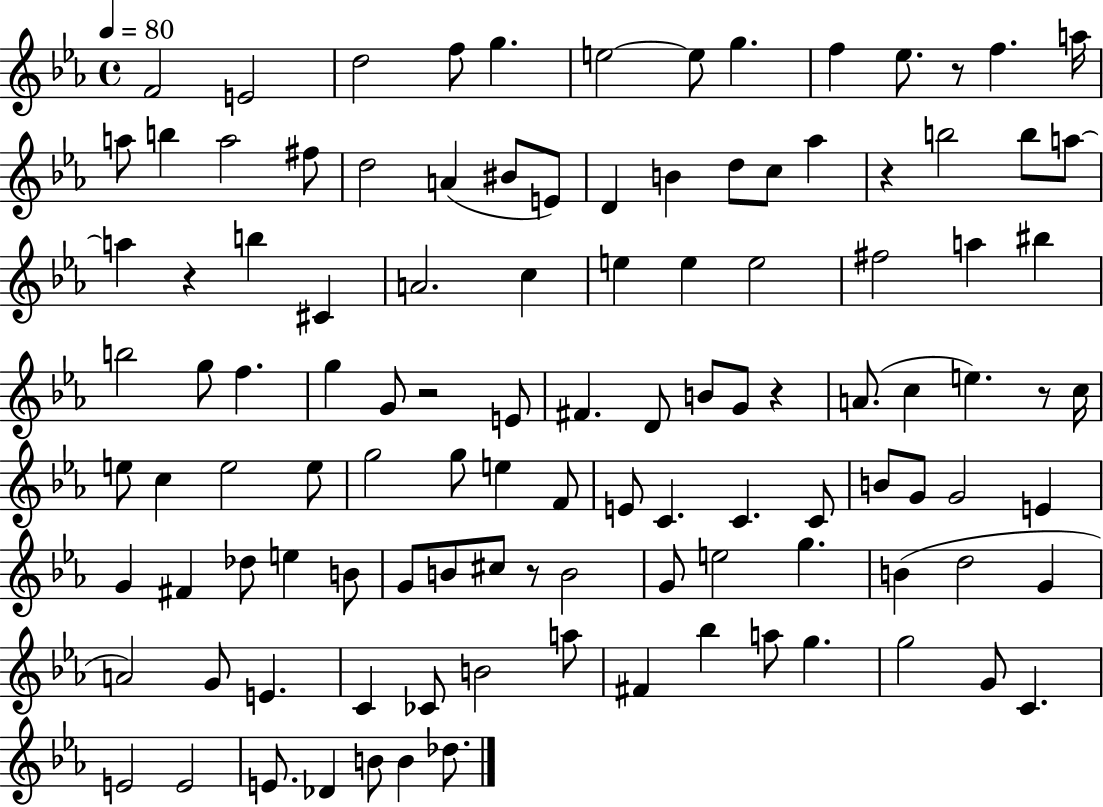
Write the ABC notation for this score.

X:1
T:
M:C
L:1/8
Q:1/4=80
K:Eb
F4 =E4 | d4 f g3 | =e4- =e g3 | f2 e3/2 z f3 =a/2 |
=a =b2 =a4 ^f | d4 (=A2 ^B =E) | D2 =B2 d c a2 | z2 =b4 =b =a- |
=a2 z2 =b2 ^C2 | =A6 c2 | =e2 =e2 =e4 | ^f4 =a2 ^b2 |
=b4 g f3 | g2 G z4 =E | ^F3 D =B G z2 | (=A3/2 c2 =e3) z c/2 |
=e c2 =e4 =e | g4 g =e2 F | =E C3 C3 C | =B G G4 =E2 |
G2 ^F2 _d =e2 =B | G =B ^c z =B4 | G =e4 g3 | (=B2 d4 G2 |
=A4) G =E3 | C2 _C =B4 =a | ^F2 b2 =a g3 | g4 G C3 |
=E4 =E4 | =E3/2 _D2 =B =B2 _d3/2 |]